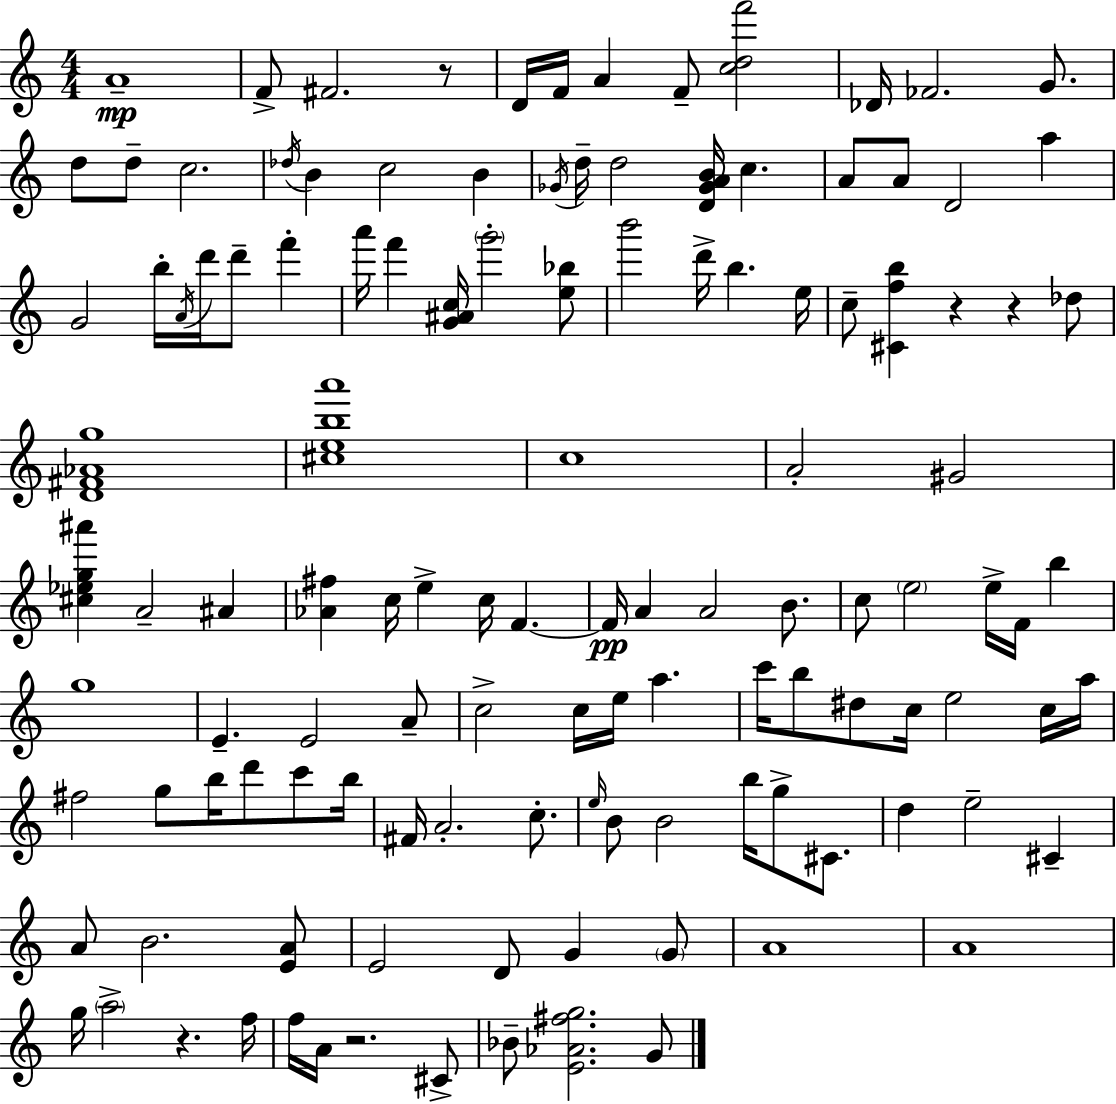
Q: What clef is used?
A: treble